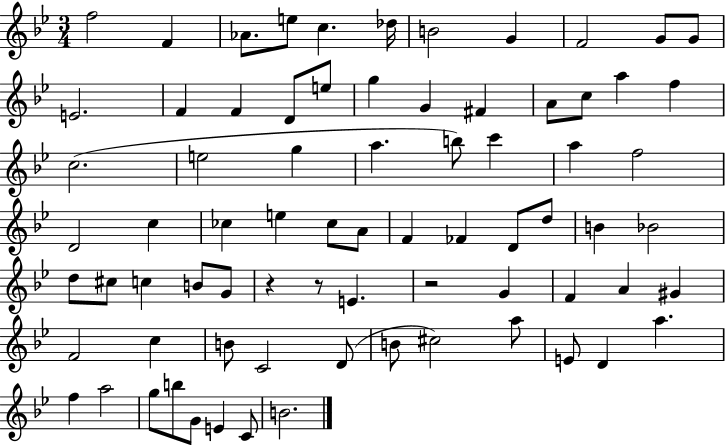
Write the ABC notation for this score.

X:1
T:
M:3/4
L:1/8
K:Bb
f4 F2 | _A3/2 =e c3 _d/2 | =B4 G2 | F4 G G |
=E6 | F2 F2 D =e | g2 G2 ^F2 | A c a2 f2 |
(c6 | =e4 g2 | a3 =b) c'2 | a2 f4 |
D4 c2 | _c2 =e2 _c A | F2 _F2 D d | =B2 _B4 |
d ^c =c2 =B G | z2 z =E3 | z4 G2 | F2 A2 ^G2 |
F4 c2 | =B C4 (D | =B ^c4) a | =E D2 a3 |
f2 a4 | g =b G =E2 C | =B6 |]